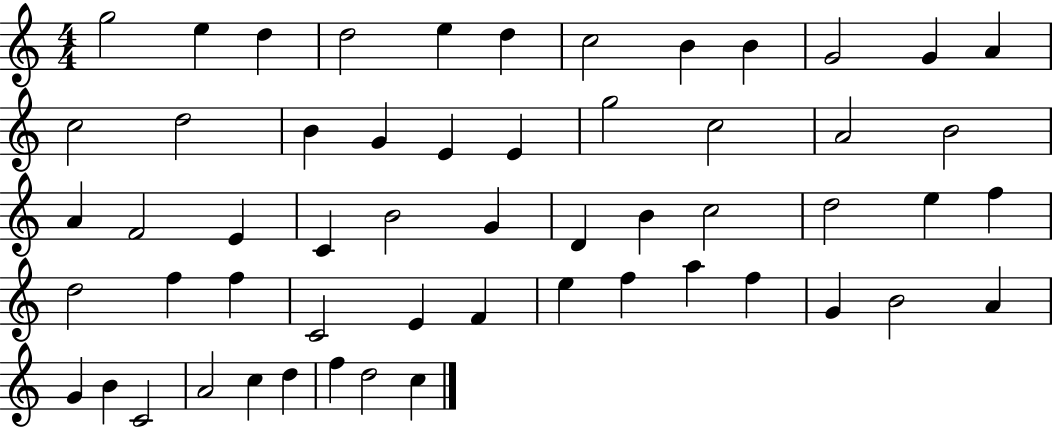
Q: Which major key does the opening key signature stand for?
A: C major